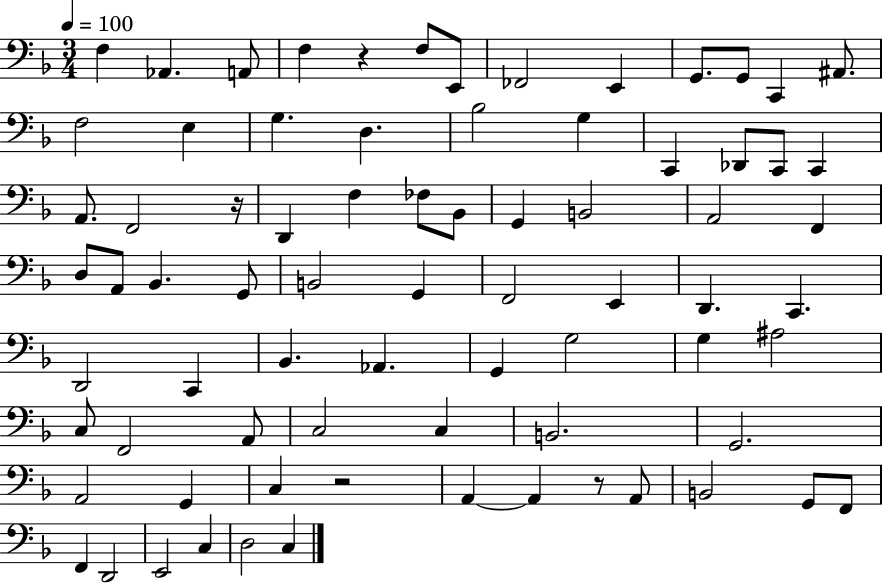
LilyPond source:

{
  \clef bass
  \numericTimeSignature
  \time 3/4
  \key f \major
  \tempo 4 = 100
  f4 aes,4. a,8 | f4 r4 f8 e,8 | fes,2 e,4 | g,8. g,8 c,4 ais,8. | \break f2 e4 | g4. d4. | bes2 g4 | c,4 des,8 c,8 c,4 | \break a,8. f,2 r16 | d,4 f4 fes8 bes,8 | g,4 b,2 | a,2 f,4 | \break d8 a,8 bes,4. g,8 | b,2 g,4 | f,2 e,4 | d,4. c,4. | \break d,2 c,4 | bes,4. aes,4. | g,4 g2 | g4 ais2 | \break c8 f,2 a,8 | c2 c4 | b,2. | g,2. | \break a,2 g,4 | c4 r2 | a,4~ a,4 r8 a,8 | b,2 g,8 f,8 | \break f,4 d,2 | e,2 c4 | d2 c4 | \bar "|."
}